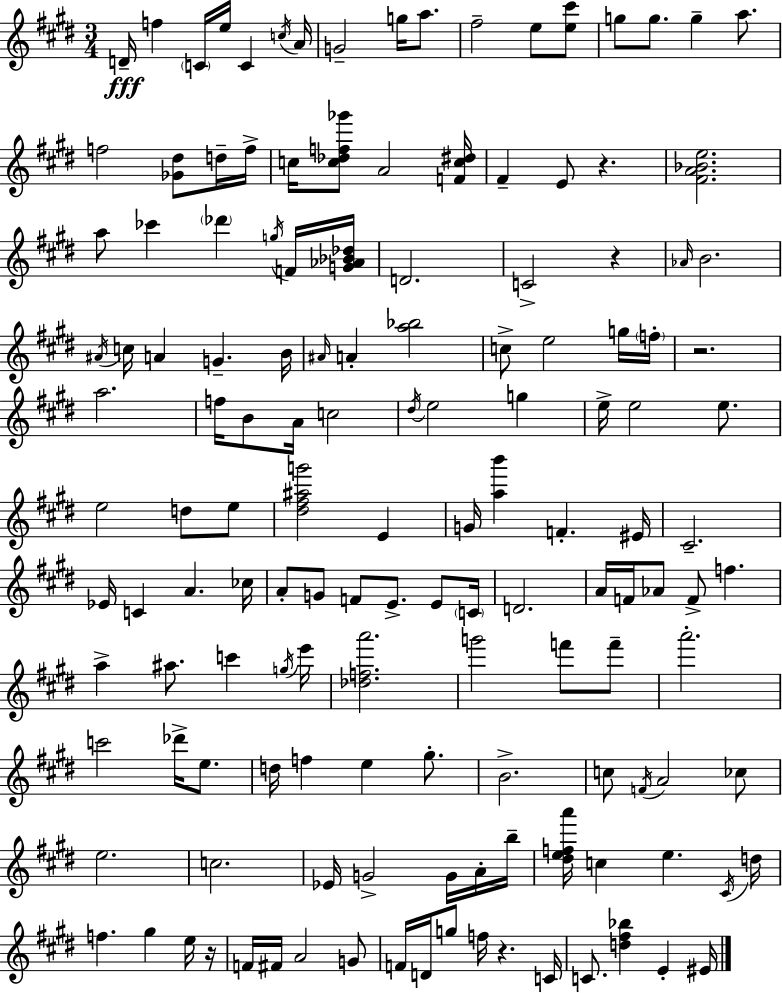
{
  \clef treble
  \numericTimeSignature
  \time 3/4
  \key e \major
  d'16--\fff f''4 \parenthesize c'16 e''16 c'4 \acciaccatura { c''16 } a'16 | g'2-- g''16 a''8. | fis''2-- e''8 <e'' cis'''>8 | g''8 g''8. g''4-- a''8. | \break f''2 <ges' dis''>8 d''16-- f''16-> | c''16 <c'' des'' f'' ges'''>8 a'2 <f' c'' dis''>16 | fis'4-- e'8 r4. | <fis' a' bes' e''>2. | \break a''8 ces'''4 \parenthesize des'''4 \acciaccatura { g''16 } f'16 <g' aes' bes' des''>16 | d'2. | c'2-> r4 | \grace { aes'16 } b'2. | \break \acciaccatura { ais'16 } c''16 a'4 g'4.-- b'16 | \grace { ais'16 } a'4-. <a'' bes''>2 | c''8-> e''2 g''16 \parenthesize f''16-. | r2. | \break a''2. | f''16 b'8 a'16 c''2 | \acciaccatura { dis''16 } e''2 g''4 | e''16-> e''2 e''8. | \break e''2 d''8 e''8 | <dis'' fis'' ais'' g'''>2 e'4 | g'16 <a'' b'''>4 f'4.-. eis'16 | cis'2.-- | \break ees'16 c'4 a'4. ces''16 | a'8-. g'8 f'8 e'8.-> e'8 \parenthesize c'16 | d'2. | a'16 f'16 aes'8 f'8-> f''4. | \break a''4-> ais''8. c'''4 \acciaccatura { g''16 } e'''16 | <des'' f'' a'''>2. | g'''2 f'''8 f'''8-- | a'''2.-. | \break c'''2 des'''16-> e''8. | d''16 f''4 e''4 gis''8.-. | b'2.-> | c''8 \acciaccatura { f'16 } a'2 ces''8 | \break e''2. | c''2. | ees'16 g'2-> g'16 a'16-. b''16-- | <dis'' e'' f'' a'''>16 c''4 e''4. \acciaccatura { cis'16 } d''16 | \break f''4. gis''4 e''16 r16 | f'16 fis'16 a'2 g'8 | f'16 d'16 g''8 f''16 r4. c'16 | c'8. <d'' fis'' bes''>4 e'4-. eis'16 | \break \bar "|."
}